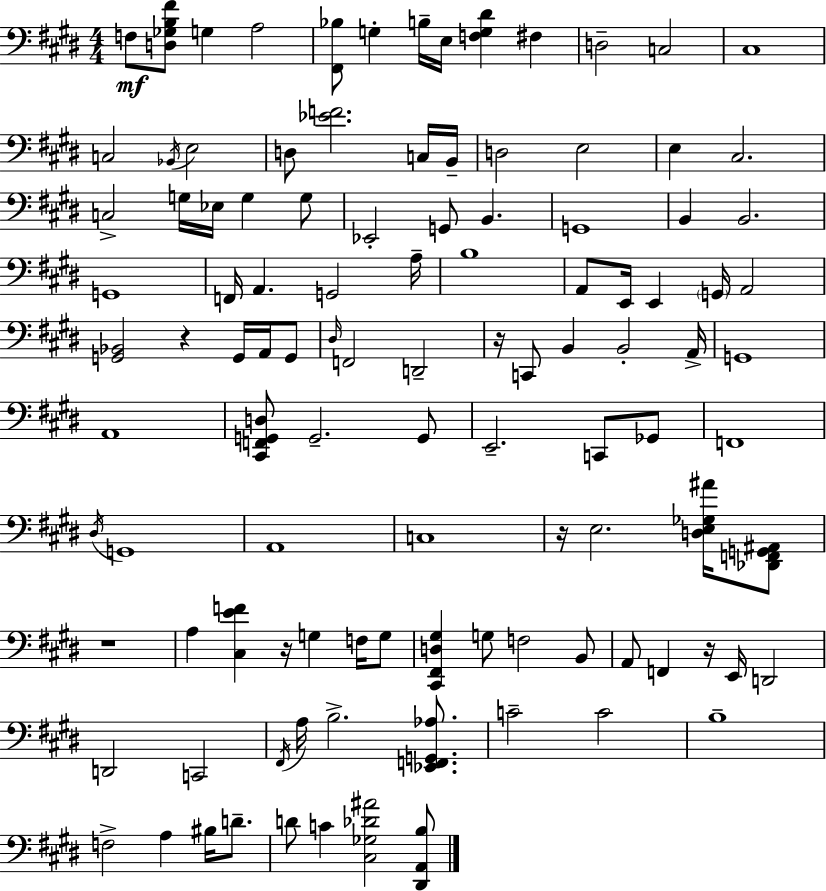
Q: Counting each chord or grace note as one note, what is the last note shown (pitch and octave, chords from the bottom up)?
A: [D#2,A2,B3]